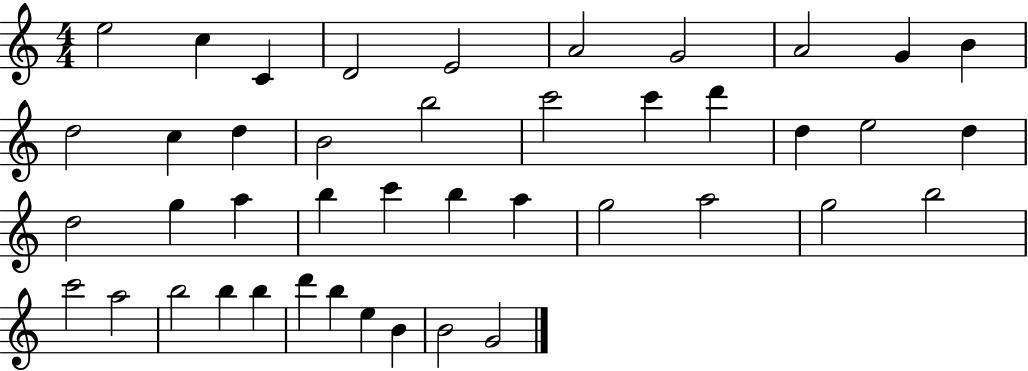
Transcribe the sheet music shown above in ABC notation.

X:1
T:
M:4/4
L:1/8
K:C
e4 c2 C2 | D4 E4 | A4 G4 | A4 G2 B2 |
d4 c2 d2 | B4 b4 | c'4 c'2 d'2 | d2 e4 d2 |
d4 g2 a2 | b2 c'2 b2 a2 | g4 a4 | g4 b4 |
c'4 a4 | b4 b2 b2 | d'2 b2 e2 B2 | B4 G4 |]